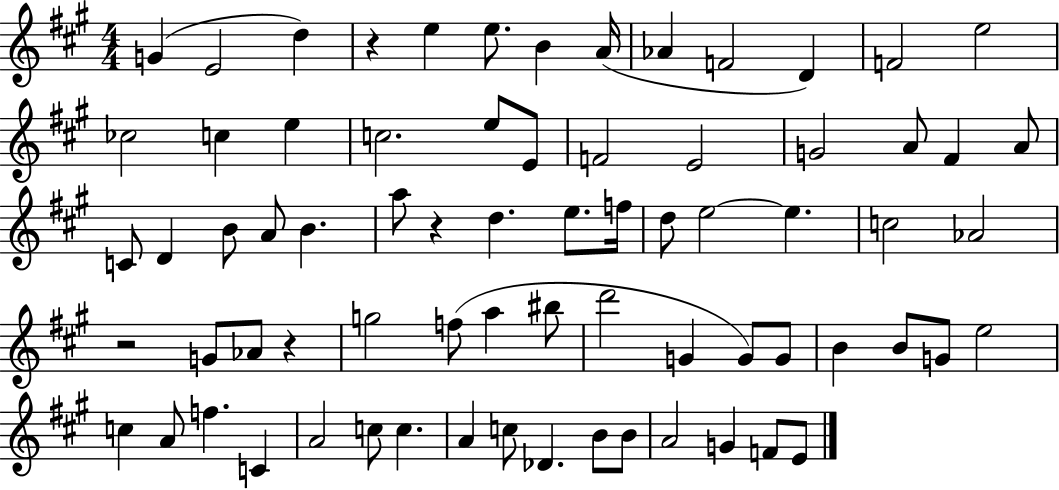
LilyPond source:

{
  \clef treble
  \numericTimeSignature
  \time 4/4
  \key a \major
  g'4( e'2 d''4) | r4 e''4 e''8. b'4 a'16( | aes'4 f'2 d'4) | f'2 e''2 | \break ces''2 c''4 e''4 | c''2. e''8 e'8 | f'2 e'2 | g'2 a'8 fis'4 a'8 | \break c'8 d'4 b'8 a'8 b'4. | a''8 r4 d''4. e''8. f''16 | d''8 e''2~ e''4. | c''2 aes'2 | \break r2 g'8 aes'8 r4 | g''2 f''8( a''4 bis''8 | d'''2 g'4 g'8) g'8 | b'4 b'8 g'8 e''2 | \break c''4 a'8 f''4. c'4 | a'2 c''8 c''4. | a'4 c''8 des'4. b'8 b'8 | a'2 g'4 f'8 e'8 | \break \bar "|."
}